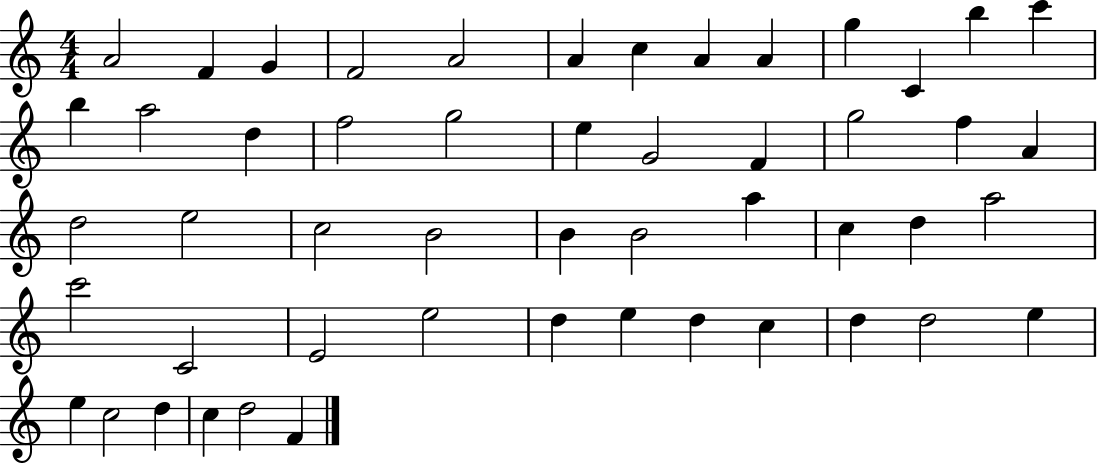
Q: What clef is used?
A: treble